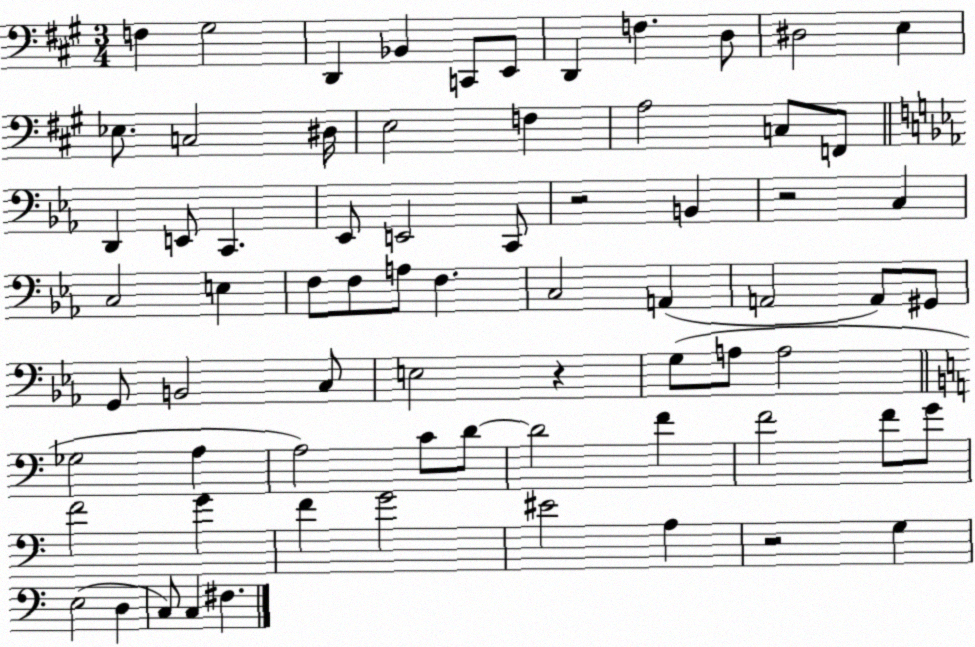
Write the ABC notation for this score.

X:1
T:
M:3/4
L:1/8
K:A clef=bass
=F,2 G,4 | D,,2 _B,,2 =C,, E,, | D,,2 =F,3 D, | ^D,4 E,2 |
_E,3/2 =C,4 ^D,/2 | E,4 =F,2 | A,4 =C, =F,, ||
K:Cm clef=bass
D,,2 =E,, C,,3 | E,, =E,,4 C,, | z4 =B,,2 | z4 C,2 |
C,4 =E,2 | F, F, =A, F,3 | C,4 (=A,,2 | =A,,4 =A,,) ^G,, |
G,, =B,,4 C, | =E,4 z2 | (G, =A, =A,4 ||
K:C clef=bass
_G,4 A,2 | A,4) C D- | D4 F2 | F4 F G |
F4 G2 | F2 G4 | ^E4 A,2 | z4 G,2 |
(E,4 D,2 | C,) C,2 ^F,3 |]